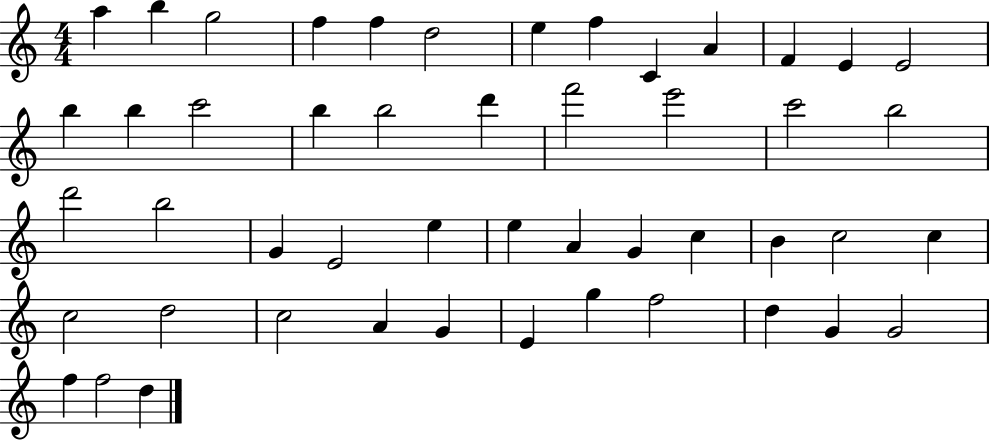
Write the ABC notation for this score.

X:1
T:
M:4/4
L:1/8
K:C
a2 b2 g4 | f2 f2 d4 | e2 f2 C2 A2 | F2 E2 E4 |
b2 b2 c'4 | b2 b4 d'2 | f'4 e'4 | c'4 b4 |
d'4 b4 | G2 E4 e2 | e2 A2 G2 c2 | B2 c4 c2 |
c4 d4 | c4 A2 G2 | E2 g2 f4 | d2 G2 G4 |
f2 f4 d2 |]